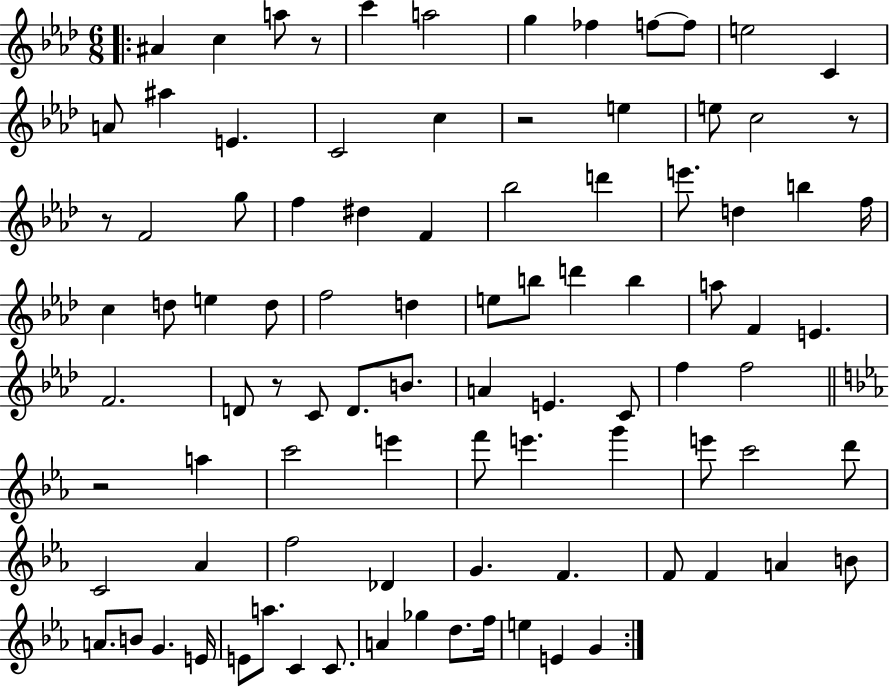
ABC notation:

X:1
T:
M:6/8
L:1/8
K:Ab
|: ^A2 c2 =a z | c'2 =a4 | g2 _f2 =f- =f | =e4 C2 |
=A ^a2 =E3 | C4 c2 | z4 =e2 | =e c4 z |
z F4 g | f2 ^d2 F2 | b4 =d'2 | =e'3/2 =d2 =b2 f/2 |
c2 =d =e2 =d | f4 =d2 | =e =b =d'2 =b2 | =a F2 =E3 |
F6 | =D z C =D3/2 =B3/2 | =A2 =E3 C | f2 f4 ||
K:Eb
z4 =a2 | c'4 =e'2 | f' =e'3 g'2 | =e' c'4 d' |
C4 A2 | f4 _D2 | G3 F3 | F F2 =A2 =B |
=A3/2 =B G3 =E/2 | =E =a3/2 C2 C3/2 | =A2 _g2 d3/2 f/2 | =e2 =E2 G2 :|